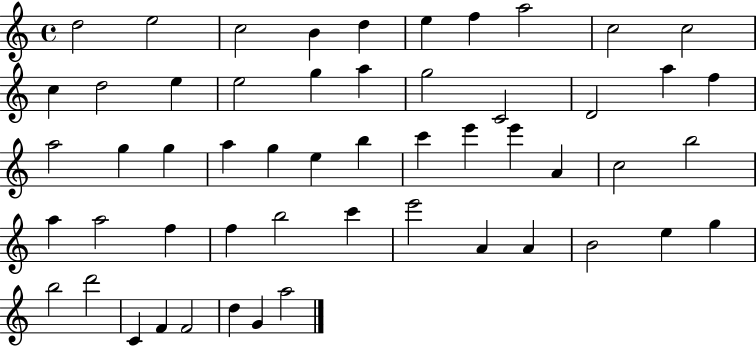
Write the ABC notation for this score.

X:1
T:
M:C
L:1/8
K:C
d4 e4 | c4 B2 d2 | e2 f2 a4 | c4 c4 |
c2 d4 e2 | e4 g2 a2 | g4 C4 | D4 a2 f2 |
a4 g2 g2 | a2 g2 e2 b2 | c'2 e'2 e'2 A2 | c4 b4 |
a2 a4 f2 | f2 b4 c'2 | e'4 A2 A2 | B4 e2 g2 |
b4 d'4 | C2 F2 F4 | d2 G2 a4 |]